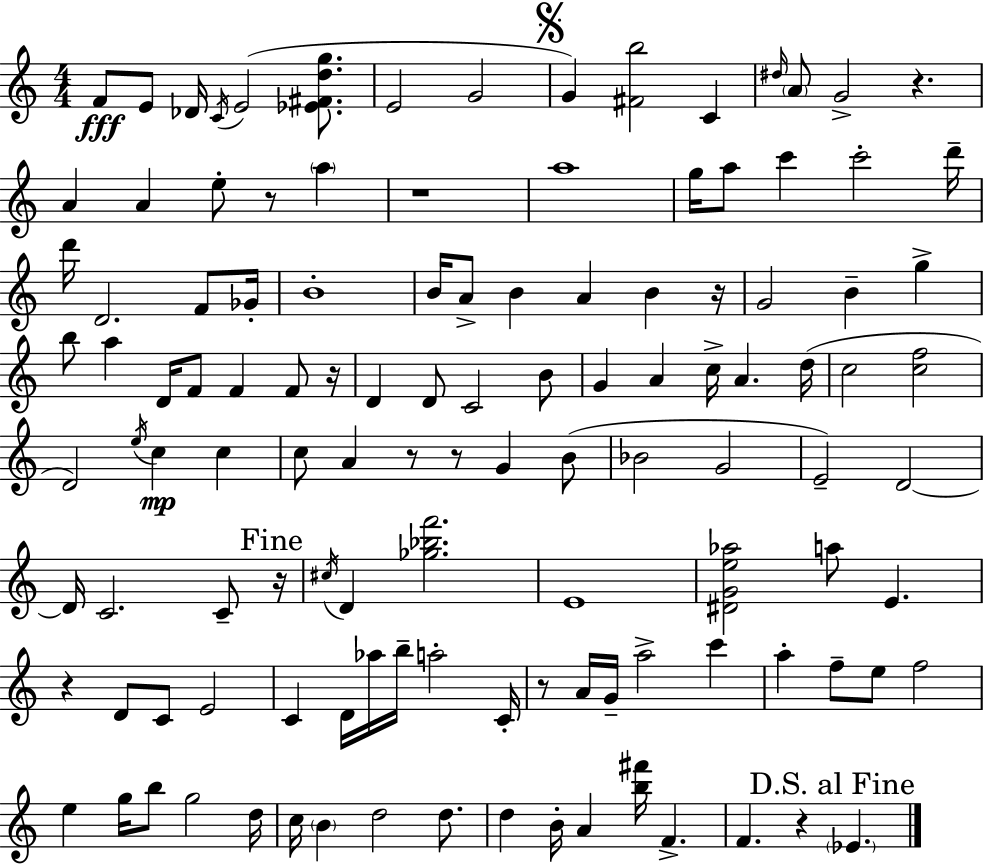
F4/e E4/e Db4/s {C4/s} E4/h [Eb4,F#4,D5,G5]/e. E4/h G4/h G4/q [F#4,B5]/h C4/q {D#5/s} A4/e G4/h R/q. A4/q A4/q E5/e R/e A5/q R/w A5/w G5/s A5/e C6/q C6/h D6/s D6/s D4/h. F4/e Gb4/s B4/w B4/s A4/e B4/q A4/q B4/q R/s G4/h B4/q G5/q B5/e A5/q D4/s F4/e F4/q F4/e R/s D4/q D4/e C4/h B4/e G4/q A4/q C5/s A4/q. D5/s C5/h [C5,F5]/h D4/h {E5/s} C5/q C5/q C5/e A4/q R/e R/e G4/q B4/e Bb4/h G4/h E4/h D4/h D4/s C4/h. C4/e R/s {C#5/s} D4/q [Gb5,Bb5,F6]/h. E4/w [D#4,G4,E5,Ab5]/h A5/e E4/q. R/q D4/e C4/e E4/h C4/q D4/s Ab5/s B5/s A5/h C4/s R/e A4/s G4/s A5/h C6/q A5/q F5/e E5/e F5/h E5/q G5/s B5/e G5/h D5/s C5/s B4/q D5/h D5/e. D5/q B4/s A4/q [B5,F#6]/s F4/q. F4/q. R/q Eb4/q.